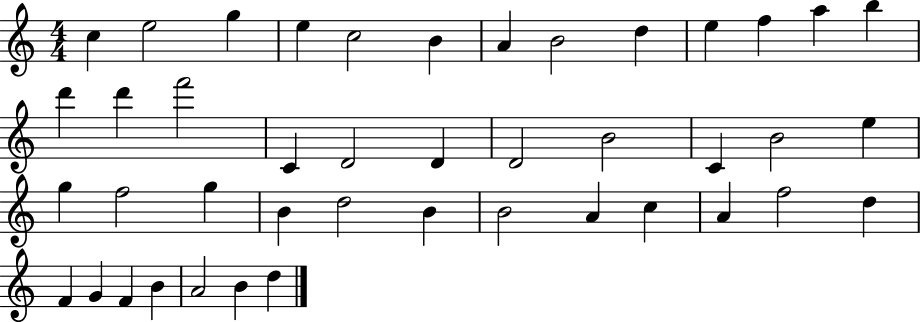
C5/q E5/h G5/q E5/q C5/h B4/q A4/q B4/h D5/q E5/q F5/q A5/q B5/q D6/q D6/q F6/h C4/q D4/h D4/q D4/h B4/h C4/q B4/h E5/q G5/q F5/h G5/q B4/q D5/h B4/q B4/h A4/q C5/q A4/q F5/h D5/q F4/q G4/q F4/q B4/q A4/h B4/q D5/q